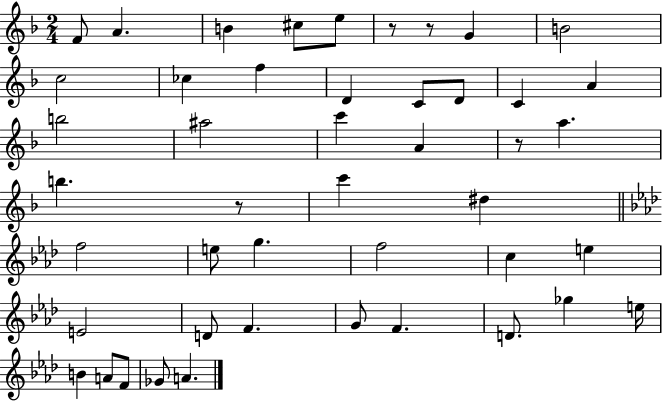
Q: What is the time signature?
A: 2/4